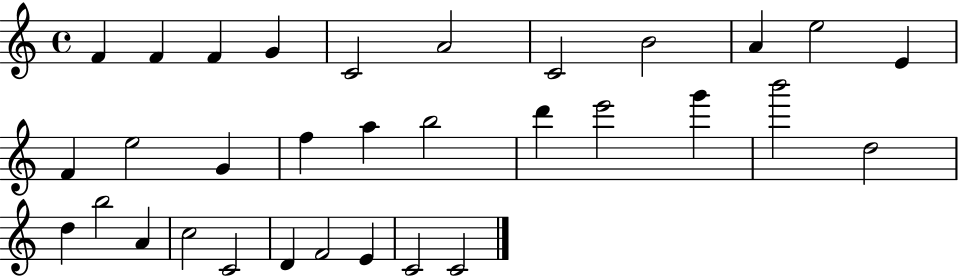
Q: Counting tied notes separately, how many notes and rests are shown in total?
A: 32